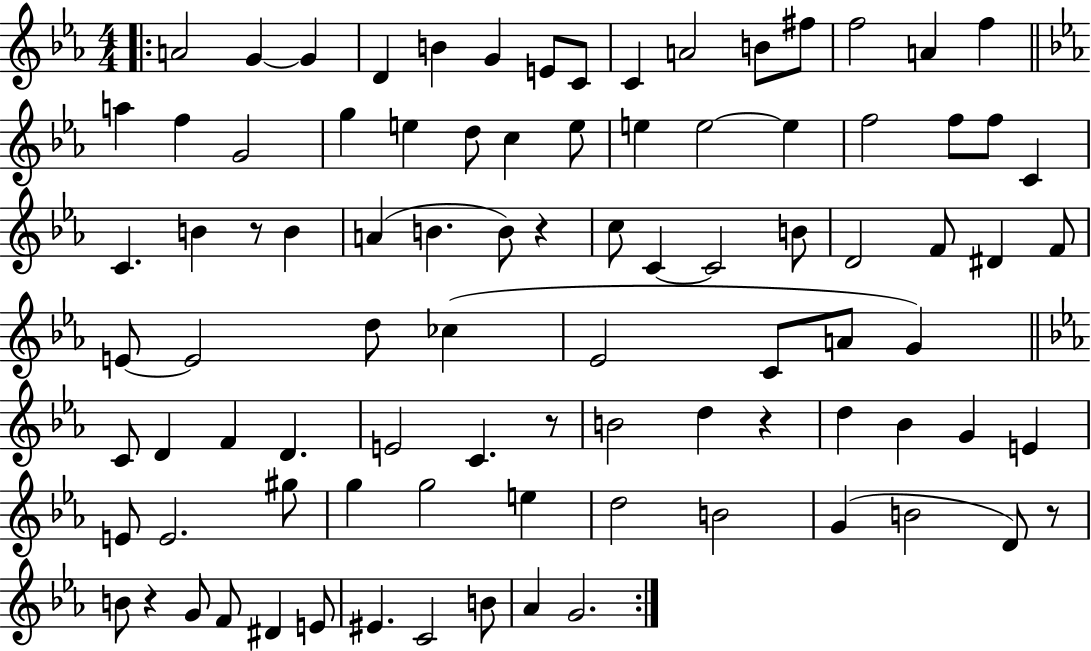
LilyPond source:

{
  \clef treble
  \numericTimeSignature
  \time 4/4
  \key ees \major
  \repeat volta 2 { \bar ".|:" a'2 g'4~ g'4 | d'4 b'4 g'4 e'8 c'8 | c'4 a'2 b'8 fis''8 | f''2 a'4 f''4 | \break \bar "||" \break \key c \minor a''4 f''4 g'2 | g''4 e''4 d''8 c''4 e''8 | e''4 e''2~ e''4 | f''2 f''8 f''8 c'4 | \break c'4. b'4 r8 b'4 | a'4( b'4. b'8) r4 | c''8 c'4~ c'2 b'8 | d'2 f'8 dis'4 f'8 | \break e'8~ e'2 d''8 ces''4( | ees'2 c'8 a'8 g'4) | \bar "||" \break \key ees \major c'8 d'4 f'4 d'4. | e'2 c'4. r8 | b'2 d''4 r4 | d''4 bes'4 g'4 e'4 | \break e'8 e'2. gis''8 | g''4 g''2 e''4 | d''2 b'2 | g'4( b'2 d'8) r8 | \break b'8 r4 g'8 f'8 dis'4 e'8 | eis'4. c'2 b'8 | aes'4 g'2. | }
}